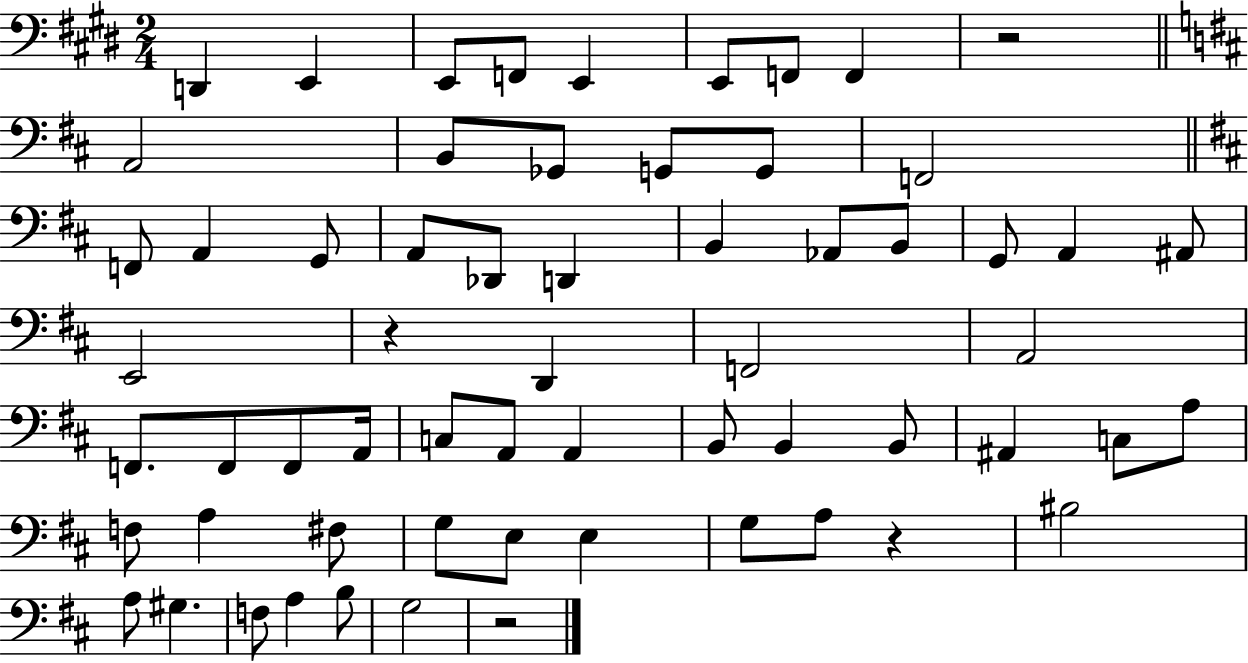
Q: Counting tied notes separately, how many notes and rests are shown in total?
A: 62